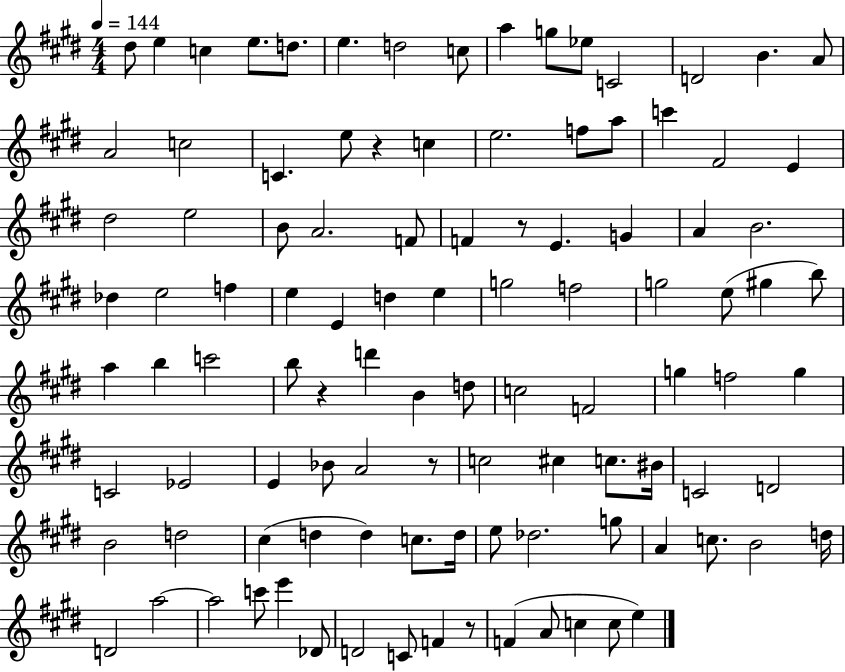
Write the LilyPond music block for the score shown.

{
  \clef treble
  \numericTimeSignature
  \time 4/4
  \key e \major
  \tempo 4 = 144
  dis''8 e''4 c''4 e''8. d''8. | e''4. d''2 c''8 | a''4 g''8 ees''8 c'2 | d'2 b'4. a'8 | \break a'2 c''2 | c'4. e''8 r4 c''4 | e''2. f''8 a''8 | c'''4 fis'2 e'4 | \break dis''2 e''2 | b'8 a'2. f'8 | f'4 r8 e'4. g'4 | a'4 b'2. | \break des''4 e''2 f''4 | e''4 e'4 d''4 e''4 | g''2 f''2 | g''2 e''8( gis''4 b''8) | \break a''4 b''4 c'''2 | b''8 r4 d'''4 b'4 d''8 | c''2 f'2 | g''4 f''2 g''4 | \break c'2 ees'2 | e'4 bes'8 a'2 r8 | c''2 cis''4 c''8. bis'16 | c'2 d'2 | \break b'2 d''2 | cis''4( d''4 d''4) c''8. d''16 | e''8 des''2. g''8 | a'4 c''8. b'2 d''16 | \break d'2 a''2~ | a''2 c'''8 e'''4 des'8 | d'2 c'8 f'4 r8 | f'4( a'8 c''4 c''8 e''4) | \break \bar "|."
}